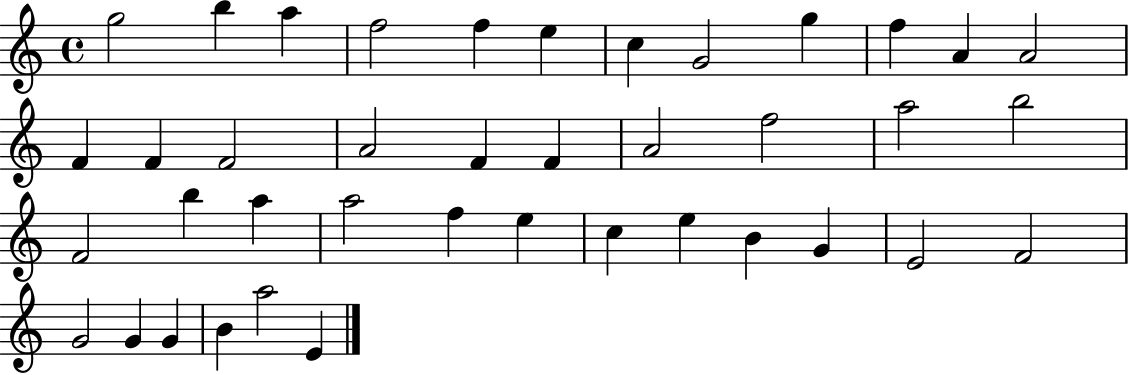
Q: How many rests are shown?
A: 0